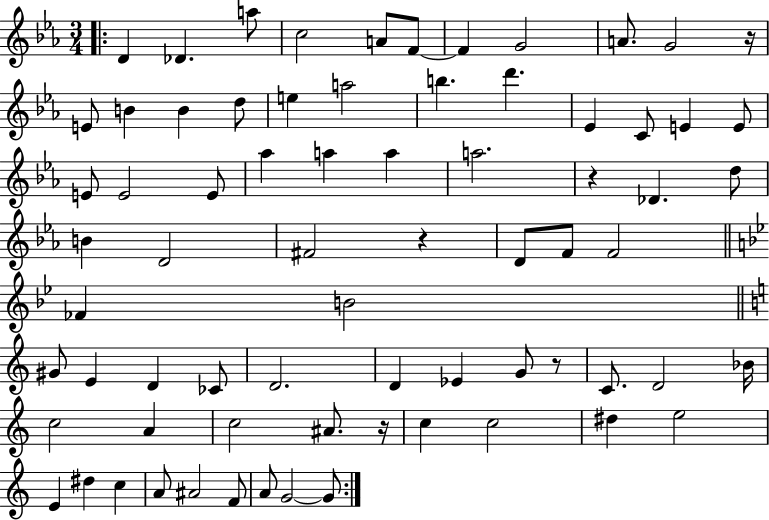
X:1
T:
M:3/4
L:1/8
K:Eb
|: D2 _D3 =a | c4 =A F- | F2 G4 | =A3/2 G4 z/2 |
=E =B2 =B2 d | =e2 =a4 | =b3 d'3 | E2 C =E2 =E |
=E =E4 =E | a2 =a2 =a2 | =a6 | z2 _D3 =d |
=B2 D4 | ^F4 z2 | D F F4 ||
K:Bb
_F2 =B4 ||
K:C
^G E2 D2 _C | D6 | D2 _E2 G z | C3/2 D4 _B/2 |
c4 A2 | c4 ^A3/2 z/2 | c2 c4 | ^d2 e4 |
E2 ^d2 c2 | A ^A4 F | A G4- G :|